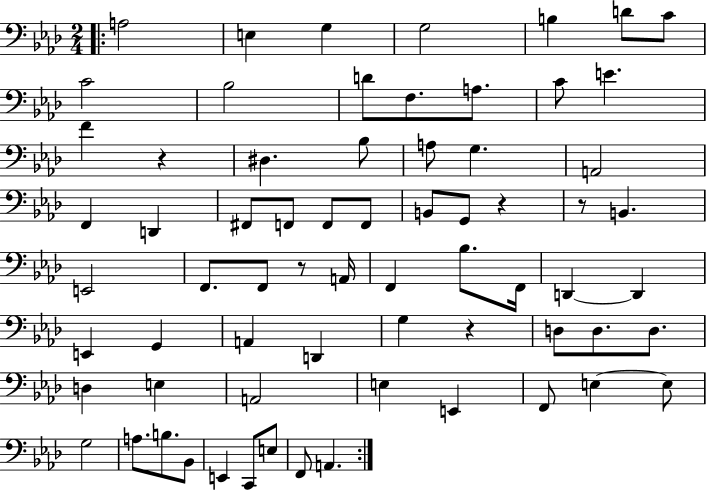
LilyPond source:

{
  \clef bass
  \numericTimeSignature
  \time 2/4
  \key aes \major
  \repeat volta 2 { \bar ".|:" a2 | e4 g4 | g2 | b4 d'8 c'8 | \break c'2 | bes2 | d'8 f8. a8. | c'8 e'4. | \break f'4 r4 | dis4. bes8 | a8 g4. | a,2 | \break f,4 d,4 | fis,8 f,8 f,8 f,8 | b,8 g,8 r4 | r8 b,4. | \break e,2 | f,8. f,8 r8 a,16 | f,4 bes8. f,16 | d,4~ d,4 | \break e,4 g,4 | a,4 d,4 | g4 r4 | d8 d8. d8. | \break d4 e4 | a,2 | e4 e,4 | f,8 e4~ e8 | \break g2 | a8. b8. bes,8 | e,4 c,8 e8 | f,8 a,4. | \break }
}